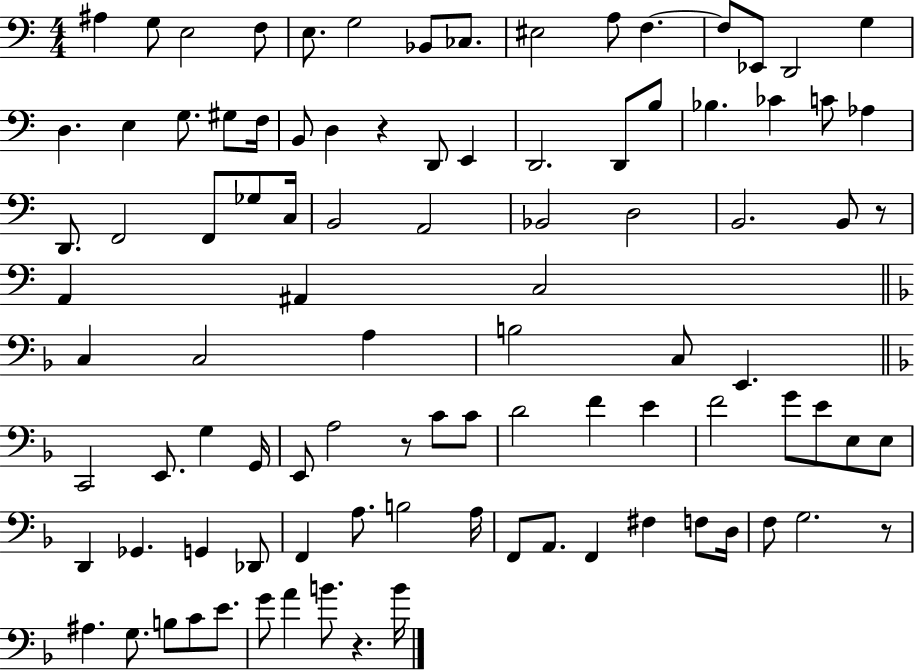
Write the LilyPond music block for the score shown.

{
  \clef bass
  \numericTimeSignature
  \time 4/4
  \key c \major
  ais4 g8 e2 f8 | e8. g2 bes,8 ces8. | eis2 a8 f4.~ | f8 ees,8 d,2 g4 | \break d4. e4 g8. gis8 f16 | b,8 d4 r4 d,8 e,4 | d,2. d,8 b8 | bes4. ces'4 c'8 aes4 | \break d,8. f,2 f,8 ges8 c16 | b,2 a,2 | bes,2 d2 | b,2. b,8 r8 | \break a,4 ais,4 c2 | \bar "||" \break \key d \minor c4 c2 a4 | b2 c8 e,4. | \bar "||" \break \key f \major c,2 e,8. g4 g,16 | e,8 a2 r8 c'8 c'8 | d'2 f'4 e'4 | f'2 g'8 e'8 e8 e8 | \break d,4 ges,4. g,4 des,8 | f,4 a8. b2 a16 | f,8 a,8. f,4 fis4 f8 d16 | f8 g2. r8 | \break ais4. g8. b8 c'8 e'8. | g'8 a'4 b'8. r4. b'16 | \bar "|."
}